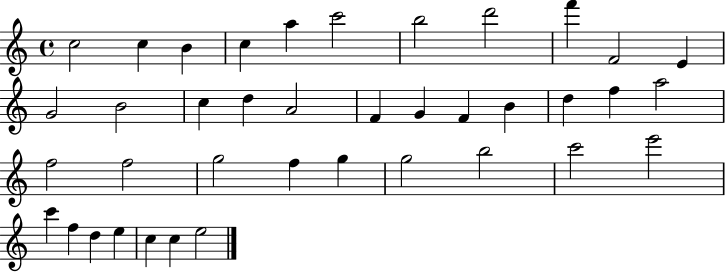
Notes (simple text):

C5/h C5/q B4/q C5/q A5/q C6/h B5/h D6/h F6/q F4/h E4/q G4/h B4/h C5/q D5/q A4/h F4/q G4/q F4/q B4/q D5/q F5/q A5/h F5/h F5/h G5/h F5/q G5/q G5/h B5/h C6/h E6/h C6/q F5/q D5/q E5/q C5/q C5/q E5/h